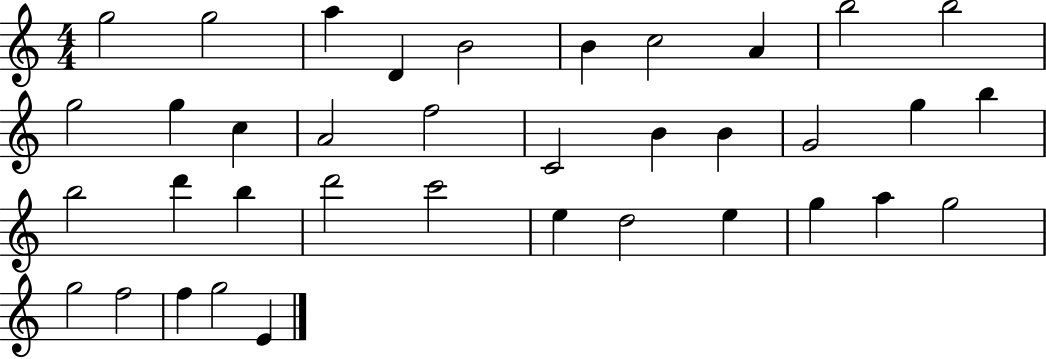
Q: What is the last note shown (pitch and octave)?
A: E4